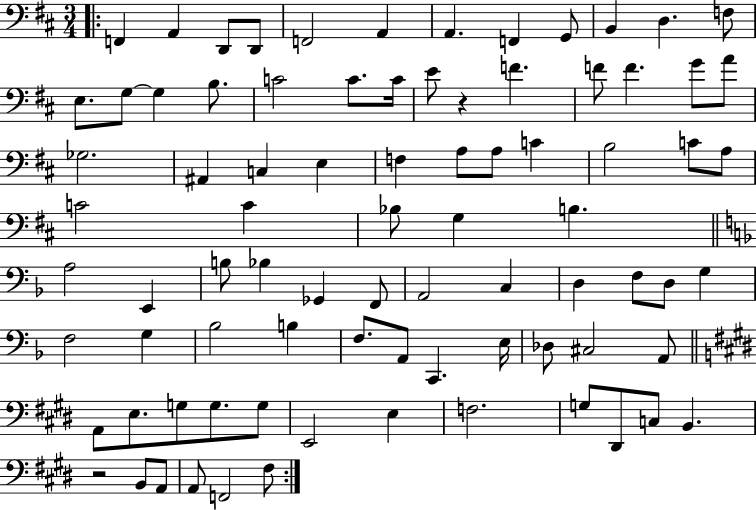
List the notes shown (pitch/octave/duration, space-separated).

F2/q A2/q D2/e D2/e F2/h A2/q A2/q. F2/q G2/e B2/q D3/q. F3/e E3/e. G3/e G3/q B3/e. C4/h C4/e. C4/s E4/e R/q F4/q. F4/e F4/q. G4/e A4/e Gb3/h. A#2/q C3/q E3/q F3/q A3/e A3/e C4/q B3/h C4/e A3/e C4/h C4/q Bb3/e G3/q B3/q. A3/h E2/q B3/e Bb3/q Gb2/q F2/e A2/h C3/q D3/q F3/e D3/e G3/q F3/h G3/q Bb3/h B3/q F3/e. A2/e C2/q. E3/s Db3/e C#3/h A2/e A2/e E3/e. G3/e G3/e. G3/e E2/h E3/q F3/h. G3/e D#2/e C3/e B2/q. R/h B2/e A2/e A2/e F2/h F#3/e